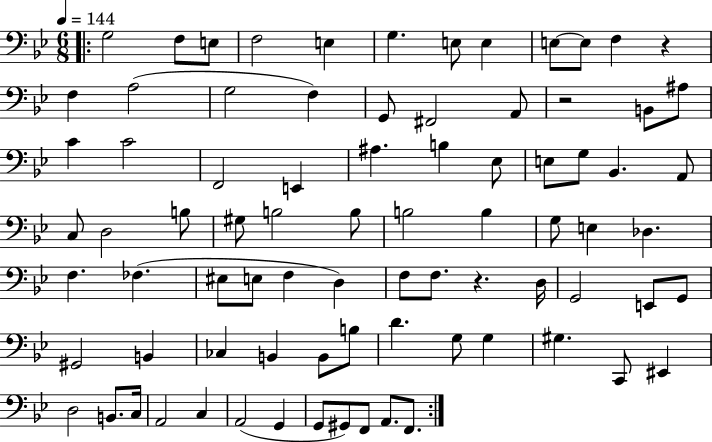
{
  \clef bass
  \numericTimeSignature
  \time 6/8
  \key bes \major
  \tempo 4 = 144
  \repeat volta 2 { \bar ".|:" g2 f8 e8 | f2 e4 | g4. e8 e4 | e8~ e8 f4 r4 | \break f4 a2( | g2 f4) | g,8 fis,2 a,8 | r2 b,8 ais8 | \break c'4 c'2 | f,2 e,4 | ais4. b4 ees8 | e8 g8 bes,4. a,8 | \break c8 d2 b8 | gis8 b2 b8 | b2 b4 | g8 e4 des4. | \break f4. fes4.( | eis8 e8 f4 d4) | f8 f8. r4. d16 | g,2 e,8 g,8 | \break gis,2 b,4 | ces4 b,4 b,8 b8 | d'4. g8 g4 | gis4. c,8 eis,4 | \break d2 b,8. c16 | a,2 c4 | a,2( g,4 | g,8 gis,8) f,8 a,8. f,8. | \break }
}